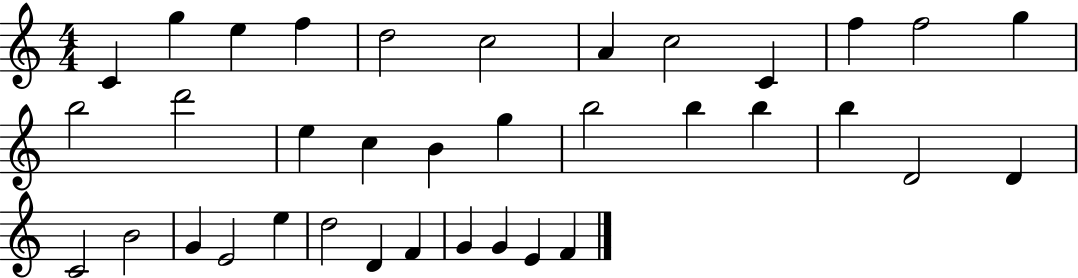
C4/q G5/q E5/q F5/q D5/h C5/h A4/q C5/h C4/q F5/q F5/h G5/q B5/h D6/h E5/q C5/q B4/q G5/q B5/h B5/q B5/q B5/q D4/h D4/q C4/h B4/h G4/q E4/h E5/q D5/h D4/q F4/q G4/q G4/q E4/q F4/q